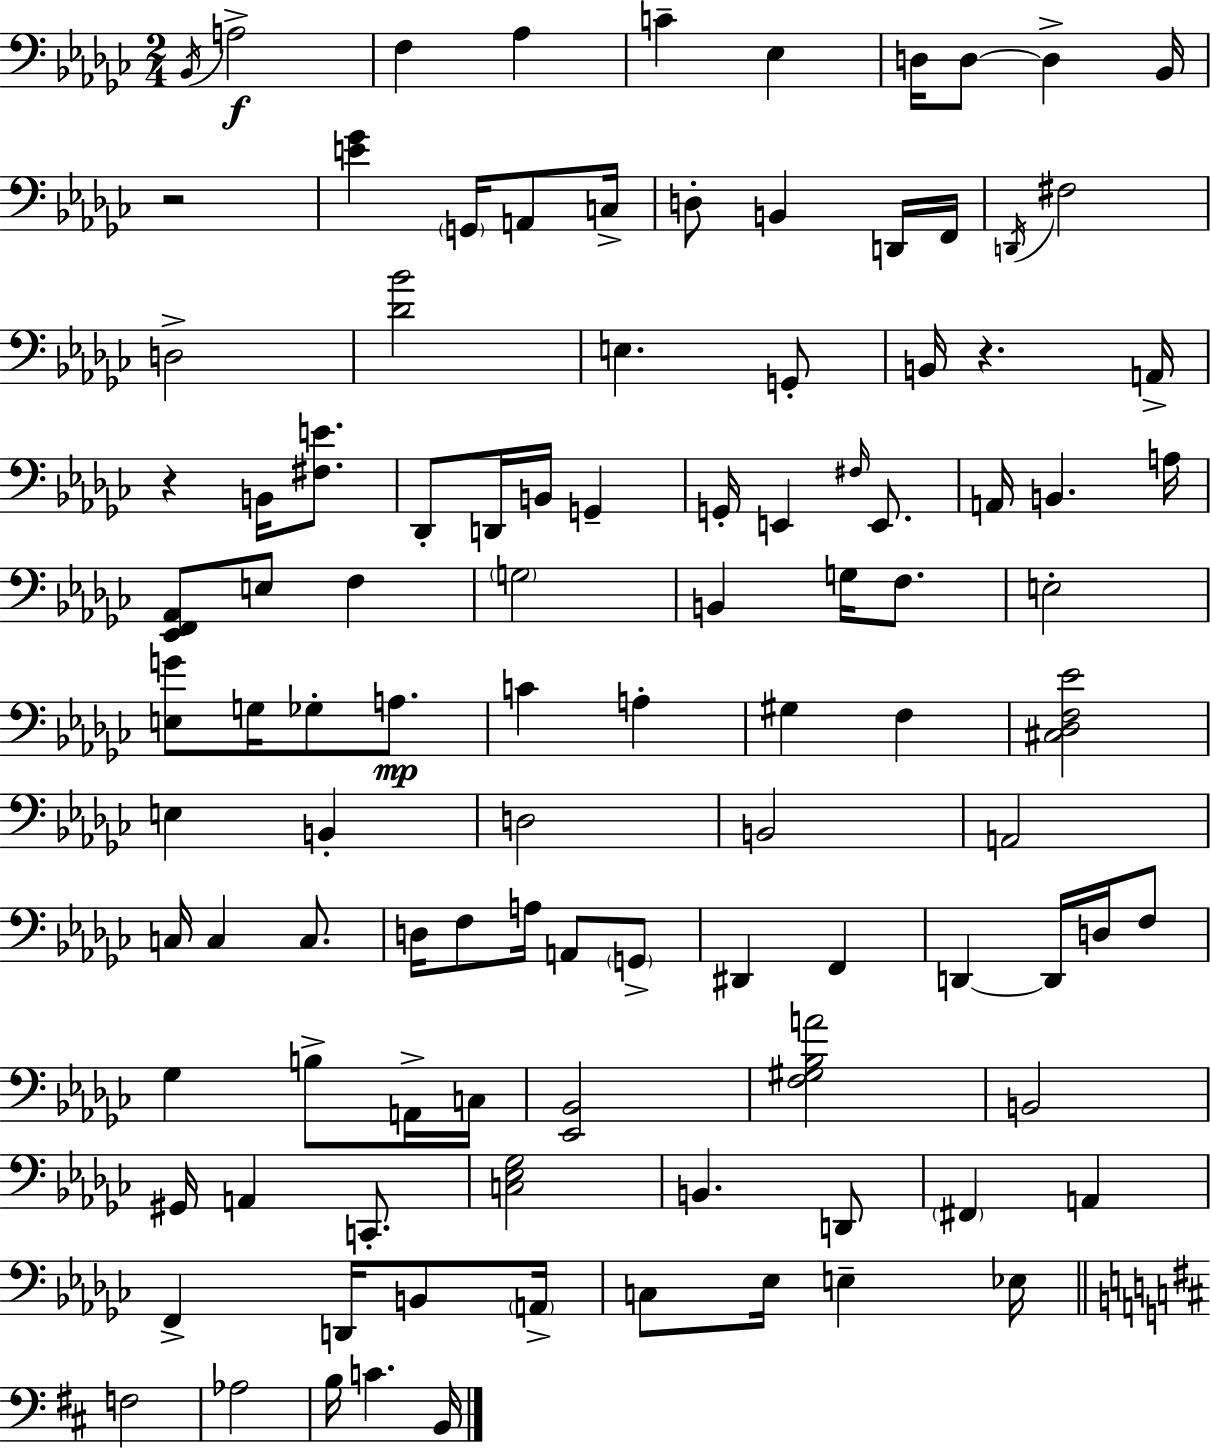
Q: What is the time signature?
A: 2/4